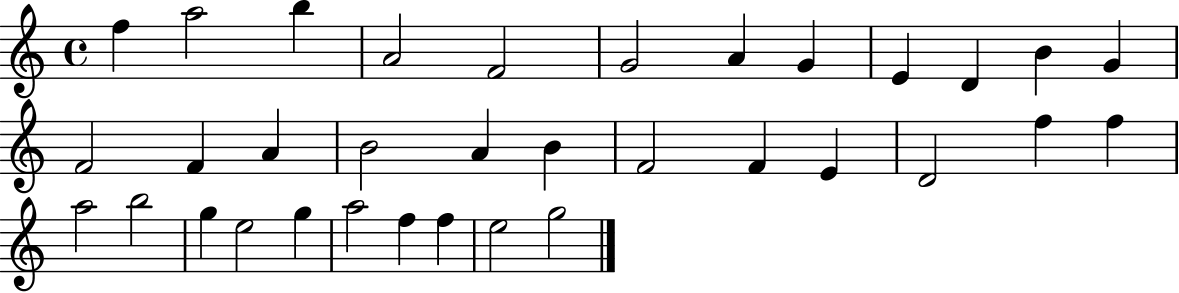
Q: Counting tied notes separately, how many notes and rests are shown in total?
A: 34